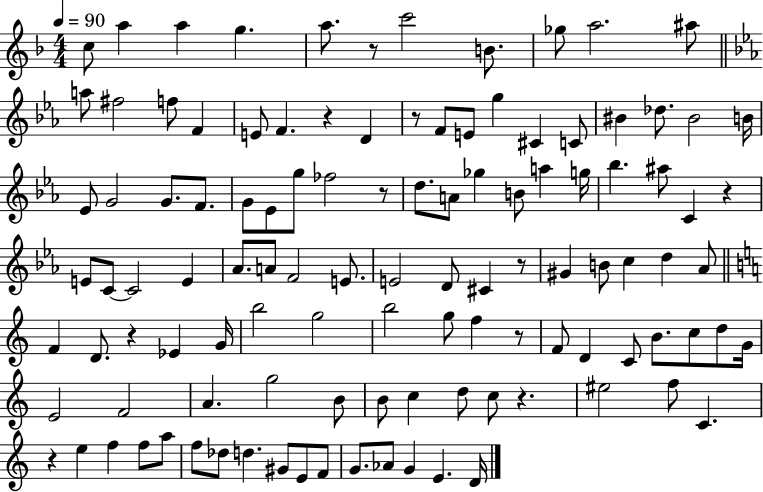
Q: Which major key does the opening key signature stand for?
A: F major